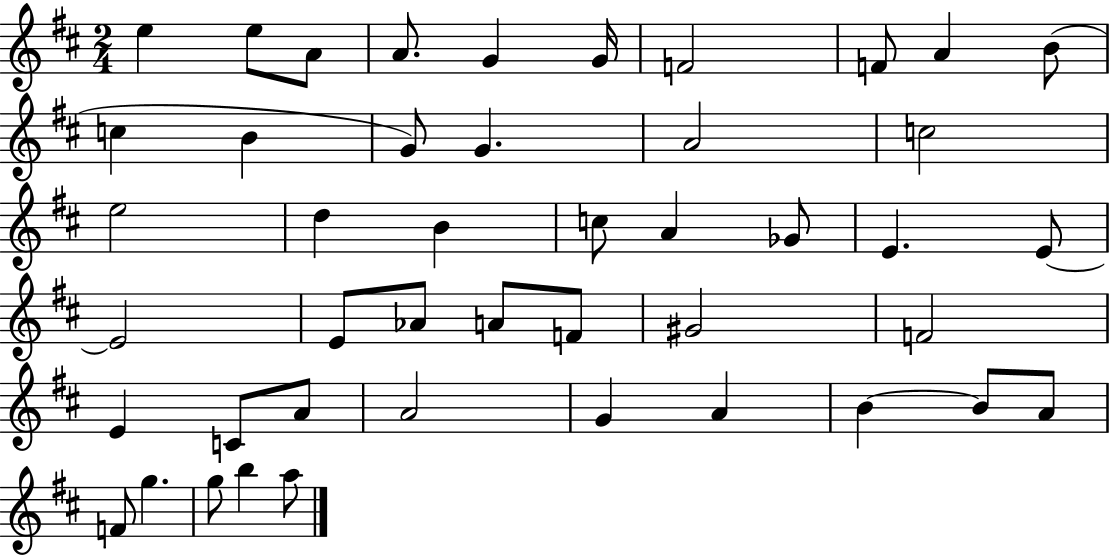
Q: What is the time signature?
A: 2/4